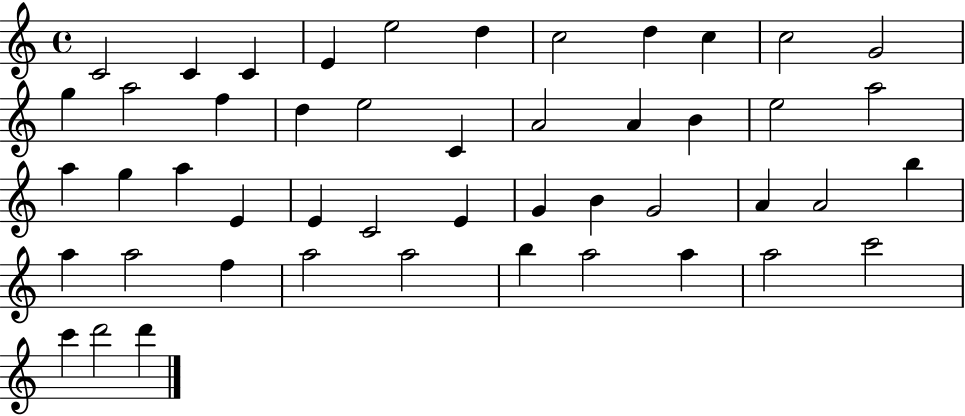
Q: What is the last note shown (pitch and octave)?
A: D6